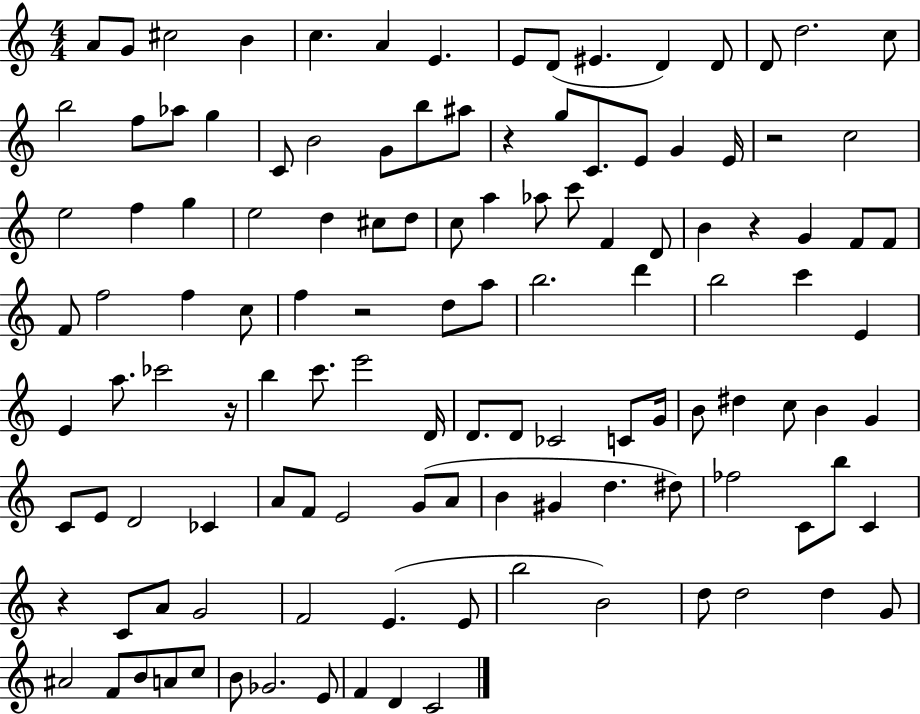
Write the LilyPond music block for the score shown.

{
  \clef treble
  \numericTimeSignature
  \time 4/4
  \key c \major
  a'8 g'8 cis''2 b'4 | c''4. a'4 e'4. | e'8 d'8( eis'4. d'4) d'8 | d'8 d''2. c''8 | \break b''2 f''8 aes''8 g''4 | c'8 b'2 g'8 b''8 ais''8 | r4 g''8 c'8. e'8 g'4 e'16 | r2 c''2 | \break e''2 f''4 g''4 | e''2 d''4 cis''8 d''8 | c''8 a''4 aes''8 c'''8 f'4 d'8 | b'4 r4 g'4 f'8 f'8 | \break f'8 f''2 f''4 c''8 | f''4 r2 d''8 a''8 | b''2. d'''4 | b''2 c'''4 e'4 | \break e'4 a''8. ces'''2 r16 | b''4 c'''8. e'''2 d'16 | d'8. d'8 ces'2 c'8 g'16 | b'8 dis''4 c''8 b'4 g'4 | \break c'8 e'8 d'2 ces'4 | a'8 f'8 e'2 g'8( a'8 | b'4 gis'4 d''4. dis''8) | fes''2 c'8 b''8 c'4 | \break r4 c'8 a'8 g'2 | f'2 e'4.( e'8 | b''2 b'2) | d''8 d''2 d''4 g'8 | \break ais'2 f'8 b'8 a'8 c''8 | b'8 ges'2. e'8 | f'4 d'4 c'2 | \bar "|."
}